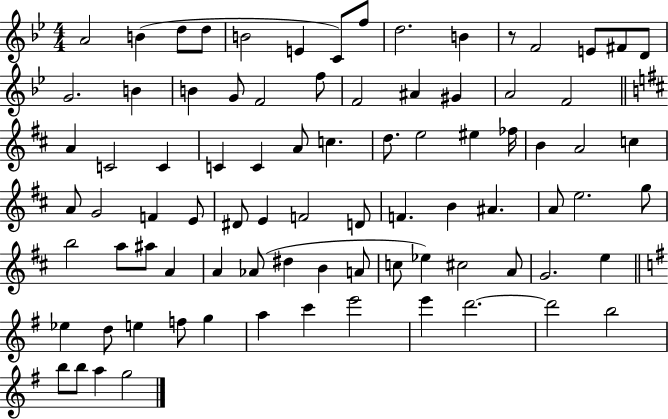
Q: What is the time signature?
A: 4/4